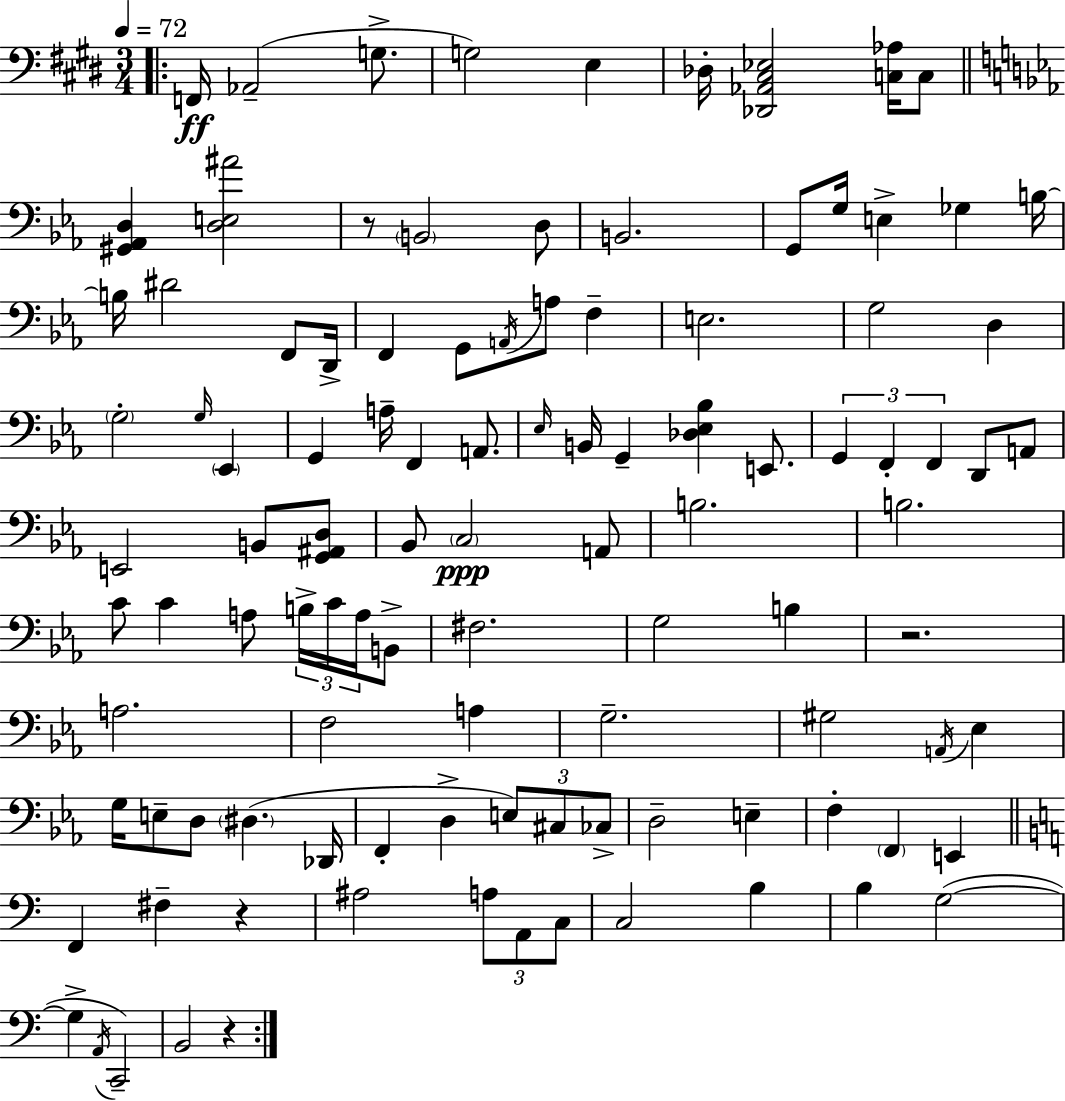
{
  \clef bass
  \numericTimeSignature
  \time 3/4
  \key e \major
  \tempo 4 = 72
  \repeat volta 2 { \bar ".|:" f,16\ff aes,2--( g8.-> | g2) e4 | des16-. <des, aes, cis ees>2 <c aes>16 c8 | \bar "||" \break \key c \minor <gis, aes, d>4 <d e ais'>2 | r8 \parenthesize b,2 d8 | b,2. | g,8 g16 e4-> ges4 b16~ | \break b16 dis'2 f,8 d,16-> | f,4 g,8 \acciaccatura { a,16 } a8 f4-- | e2. | g2 d4 | \break \parenthesize g2-. \grace { g16 } \parenthesize ees,4 | g,4 a16-- f,4 a,8. | \grace { ees16 } b,16 g,4-- <des ees bes>4 e,8. | \tuplet 3/2 { g,4 f,4-. f,4 } d,8 a,8 | \break e,2 b,8 <g, ais, d>8 | bes,8 \parenthesize c2\ppp a,8 | b2. | b2. | \break c'8 c'4 a8 \tuplet 3/2 { b16-> c'16 a16 } b,8-> | fis2. | g2 b4 | r2. | \break a2. | f2 a4 | g2.-- | gis2 \acciaccatura { a,16 } ees4 | \break g16 e8-- d8 \parenthesize dis4.( des,16 | f,4-. d4-> \tuplet 3/2 { e8) cis8 ces8-> } | d2-- e4-- | f4-. \parenthesize f,4 e,4 | \break \bar "||" \break \key a \minor f,4 fis4-- r4 | ais2 \tuplet 3/2 { a8 a,8 c8 } | c2 b4 | b4 g2~( | \break g4-> \acciaccatura { a,16 }) c,2-- | b,2 r4 | }
}